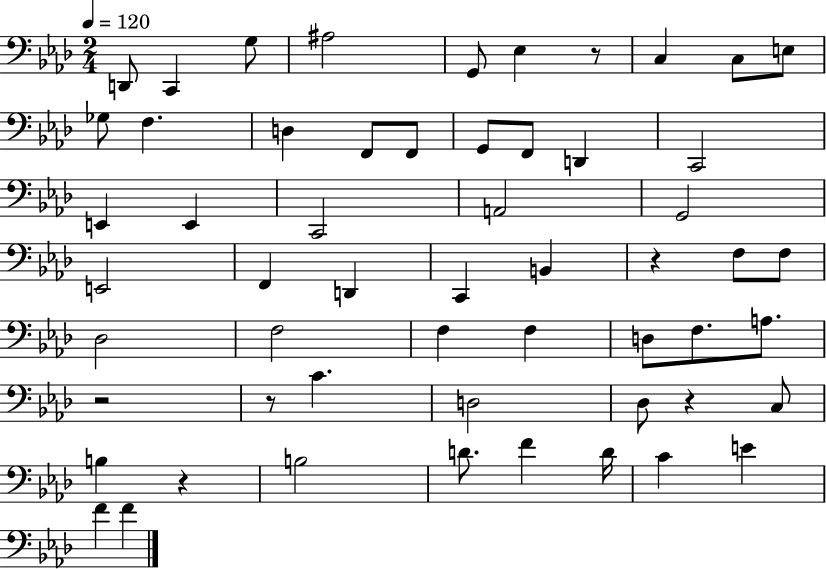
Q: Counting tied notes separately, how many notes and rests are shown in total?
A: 56